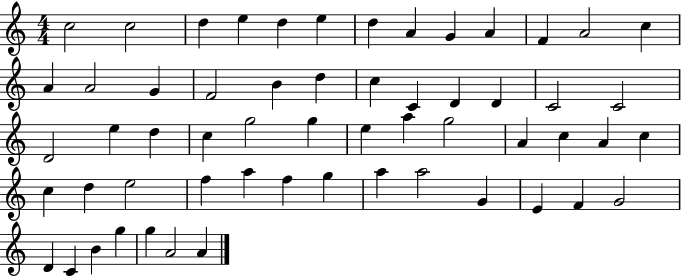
C5/h C5/h D5/q E5/q D5/q E5/q D5/q A4/q G4/q A4/q F4/q A4/h C5/q A4/q A4/h G4/q F4/h B4/q D5/q C5/q C4/q D4/q D4/q C4/h C4/h D4/h E5/q D5/q C5/q G5/h G5/q E5/q A5/q G5/h A4/q C5/q A4/q C5/q C5/q D5/q E5/h F5/q A5/q F5/q G5/q A5/q A5/h G4/q E4/q F4/q G4/h D4/q C4/q B4/q G5/q G5/q A4/h A4/q